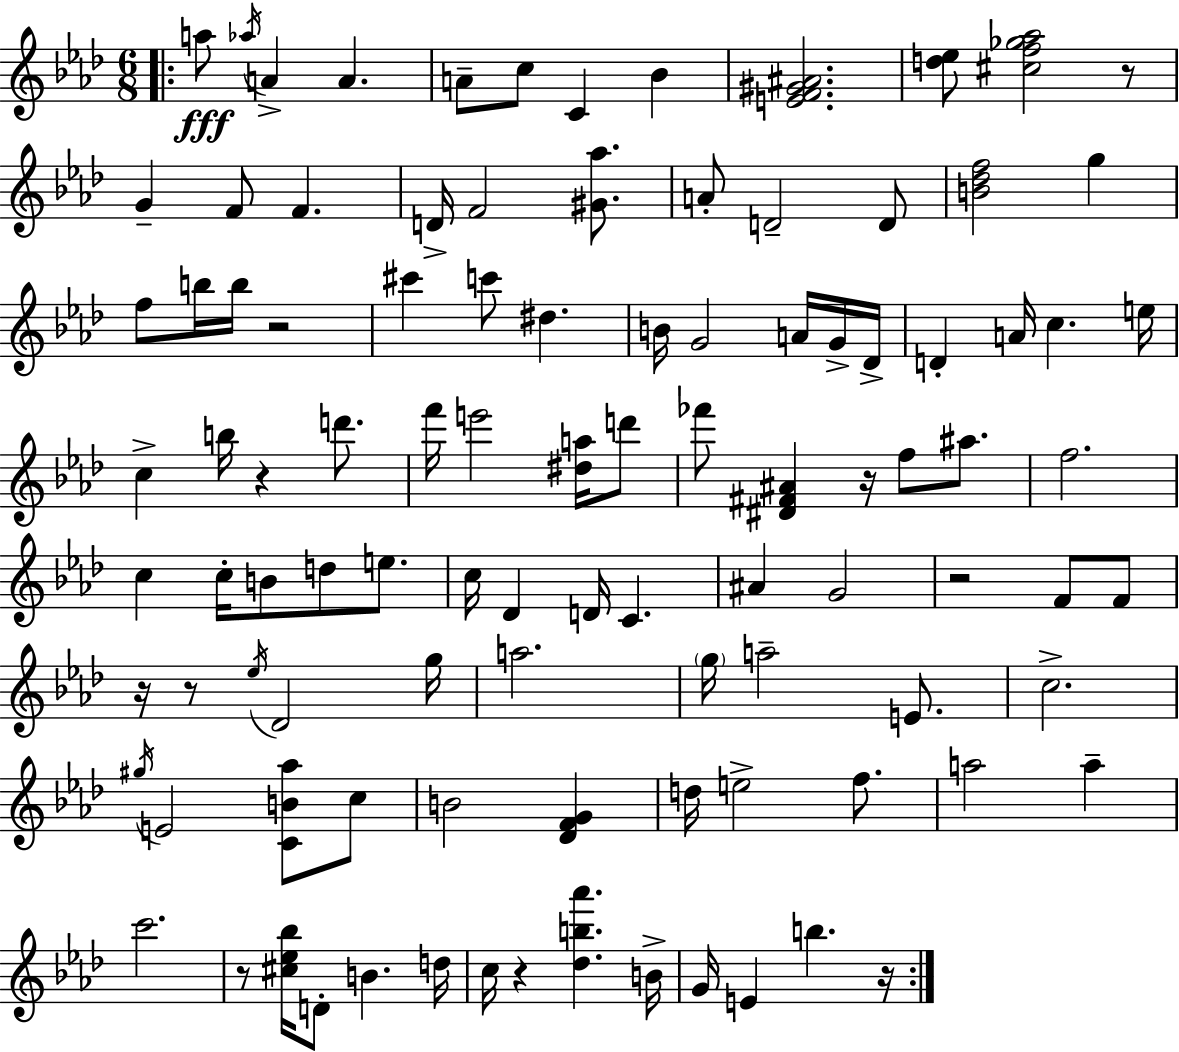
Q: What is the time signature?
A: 6/8